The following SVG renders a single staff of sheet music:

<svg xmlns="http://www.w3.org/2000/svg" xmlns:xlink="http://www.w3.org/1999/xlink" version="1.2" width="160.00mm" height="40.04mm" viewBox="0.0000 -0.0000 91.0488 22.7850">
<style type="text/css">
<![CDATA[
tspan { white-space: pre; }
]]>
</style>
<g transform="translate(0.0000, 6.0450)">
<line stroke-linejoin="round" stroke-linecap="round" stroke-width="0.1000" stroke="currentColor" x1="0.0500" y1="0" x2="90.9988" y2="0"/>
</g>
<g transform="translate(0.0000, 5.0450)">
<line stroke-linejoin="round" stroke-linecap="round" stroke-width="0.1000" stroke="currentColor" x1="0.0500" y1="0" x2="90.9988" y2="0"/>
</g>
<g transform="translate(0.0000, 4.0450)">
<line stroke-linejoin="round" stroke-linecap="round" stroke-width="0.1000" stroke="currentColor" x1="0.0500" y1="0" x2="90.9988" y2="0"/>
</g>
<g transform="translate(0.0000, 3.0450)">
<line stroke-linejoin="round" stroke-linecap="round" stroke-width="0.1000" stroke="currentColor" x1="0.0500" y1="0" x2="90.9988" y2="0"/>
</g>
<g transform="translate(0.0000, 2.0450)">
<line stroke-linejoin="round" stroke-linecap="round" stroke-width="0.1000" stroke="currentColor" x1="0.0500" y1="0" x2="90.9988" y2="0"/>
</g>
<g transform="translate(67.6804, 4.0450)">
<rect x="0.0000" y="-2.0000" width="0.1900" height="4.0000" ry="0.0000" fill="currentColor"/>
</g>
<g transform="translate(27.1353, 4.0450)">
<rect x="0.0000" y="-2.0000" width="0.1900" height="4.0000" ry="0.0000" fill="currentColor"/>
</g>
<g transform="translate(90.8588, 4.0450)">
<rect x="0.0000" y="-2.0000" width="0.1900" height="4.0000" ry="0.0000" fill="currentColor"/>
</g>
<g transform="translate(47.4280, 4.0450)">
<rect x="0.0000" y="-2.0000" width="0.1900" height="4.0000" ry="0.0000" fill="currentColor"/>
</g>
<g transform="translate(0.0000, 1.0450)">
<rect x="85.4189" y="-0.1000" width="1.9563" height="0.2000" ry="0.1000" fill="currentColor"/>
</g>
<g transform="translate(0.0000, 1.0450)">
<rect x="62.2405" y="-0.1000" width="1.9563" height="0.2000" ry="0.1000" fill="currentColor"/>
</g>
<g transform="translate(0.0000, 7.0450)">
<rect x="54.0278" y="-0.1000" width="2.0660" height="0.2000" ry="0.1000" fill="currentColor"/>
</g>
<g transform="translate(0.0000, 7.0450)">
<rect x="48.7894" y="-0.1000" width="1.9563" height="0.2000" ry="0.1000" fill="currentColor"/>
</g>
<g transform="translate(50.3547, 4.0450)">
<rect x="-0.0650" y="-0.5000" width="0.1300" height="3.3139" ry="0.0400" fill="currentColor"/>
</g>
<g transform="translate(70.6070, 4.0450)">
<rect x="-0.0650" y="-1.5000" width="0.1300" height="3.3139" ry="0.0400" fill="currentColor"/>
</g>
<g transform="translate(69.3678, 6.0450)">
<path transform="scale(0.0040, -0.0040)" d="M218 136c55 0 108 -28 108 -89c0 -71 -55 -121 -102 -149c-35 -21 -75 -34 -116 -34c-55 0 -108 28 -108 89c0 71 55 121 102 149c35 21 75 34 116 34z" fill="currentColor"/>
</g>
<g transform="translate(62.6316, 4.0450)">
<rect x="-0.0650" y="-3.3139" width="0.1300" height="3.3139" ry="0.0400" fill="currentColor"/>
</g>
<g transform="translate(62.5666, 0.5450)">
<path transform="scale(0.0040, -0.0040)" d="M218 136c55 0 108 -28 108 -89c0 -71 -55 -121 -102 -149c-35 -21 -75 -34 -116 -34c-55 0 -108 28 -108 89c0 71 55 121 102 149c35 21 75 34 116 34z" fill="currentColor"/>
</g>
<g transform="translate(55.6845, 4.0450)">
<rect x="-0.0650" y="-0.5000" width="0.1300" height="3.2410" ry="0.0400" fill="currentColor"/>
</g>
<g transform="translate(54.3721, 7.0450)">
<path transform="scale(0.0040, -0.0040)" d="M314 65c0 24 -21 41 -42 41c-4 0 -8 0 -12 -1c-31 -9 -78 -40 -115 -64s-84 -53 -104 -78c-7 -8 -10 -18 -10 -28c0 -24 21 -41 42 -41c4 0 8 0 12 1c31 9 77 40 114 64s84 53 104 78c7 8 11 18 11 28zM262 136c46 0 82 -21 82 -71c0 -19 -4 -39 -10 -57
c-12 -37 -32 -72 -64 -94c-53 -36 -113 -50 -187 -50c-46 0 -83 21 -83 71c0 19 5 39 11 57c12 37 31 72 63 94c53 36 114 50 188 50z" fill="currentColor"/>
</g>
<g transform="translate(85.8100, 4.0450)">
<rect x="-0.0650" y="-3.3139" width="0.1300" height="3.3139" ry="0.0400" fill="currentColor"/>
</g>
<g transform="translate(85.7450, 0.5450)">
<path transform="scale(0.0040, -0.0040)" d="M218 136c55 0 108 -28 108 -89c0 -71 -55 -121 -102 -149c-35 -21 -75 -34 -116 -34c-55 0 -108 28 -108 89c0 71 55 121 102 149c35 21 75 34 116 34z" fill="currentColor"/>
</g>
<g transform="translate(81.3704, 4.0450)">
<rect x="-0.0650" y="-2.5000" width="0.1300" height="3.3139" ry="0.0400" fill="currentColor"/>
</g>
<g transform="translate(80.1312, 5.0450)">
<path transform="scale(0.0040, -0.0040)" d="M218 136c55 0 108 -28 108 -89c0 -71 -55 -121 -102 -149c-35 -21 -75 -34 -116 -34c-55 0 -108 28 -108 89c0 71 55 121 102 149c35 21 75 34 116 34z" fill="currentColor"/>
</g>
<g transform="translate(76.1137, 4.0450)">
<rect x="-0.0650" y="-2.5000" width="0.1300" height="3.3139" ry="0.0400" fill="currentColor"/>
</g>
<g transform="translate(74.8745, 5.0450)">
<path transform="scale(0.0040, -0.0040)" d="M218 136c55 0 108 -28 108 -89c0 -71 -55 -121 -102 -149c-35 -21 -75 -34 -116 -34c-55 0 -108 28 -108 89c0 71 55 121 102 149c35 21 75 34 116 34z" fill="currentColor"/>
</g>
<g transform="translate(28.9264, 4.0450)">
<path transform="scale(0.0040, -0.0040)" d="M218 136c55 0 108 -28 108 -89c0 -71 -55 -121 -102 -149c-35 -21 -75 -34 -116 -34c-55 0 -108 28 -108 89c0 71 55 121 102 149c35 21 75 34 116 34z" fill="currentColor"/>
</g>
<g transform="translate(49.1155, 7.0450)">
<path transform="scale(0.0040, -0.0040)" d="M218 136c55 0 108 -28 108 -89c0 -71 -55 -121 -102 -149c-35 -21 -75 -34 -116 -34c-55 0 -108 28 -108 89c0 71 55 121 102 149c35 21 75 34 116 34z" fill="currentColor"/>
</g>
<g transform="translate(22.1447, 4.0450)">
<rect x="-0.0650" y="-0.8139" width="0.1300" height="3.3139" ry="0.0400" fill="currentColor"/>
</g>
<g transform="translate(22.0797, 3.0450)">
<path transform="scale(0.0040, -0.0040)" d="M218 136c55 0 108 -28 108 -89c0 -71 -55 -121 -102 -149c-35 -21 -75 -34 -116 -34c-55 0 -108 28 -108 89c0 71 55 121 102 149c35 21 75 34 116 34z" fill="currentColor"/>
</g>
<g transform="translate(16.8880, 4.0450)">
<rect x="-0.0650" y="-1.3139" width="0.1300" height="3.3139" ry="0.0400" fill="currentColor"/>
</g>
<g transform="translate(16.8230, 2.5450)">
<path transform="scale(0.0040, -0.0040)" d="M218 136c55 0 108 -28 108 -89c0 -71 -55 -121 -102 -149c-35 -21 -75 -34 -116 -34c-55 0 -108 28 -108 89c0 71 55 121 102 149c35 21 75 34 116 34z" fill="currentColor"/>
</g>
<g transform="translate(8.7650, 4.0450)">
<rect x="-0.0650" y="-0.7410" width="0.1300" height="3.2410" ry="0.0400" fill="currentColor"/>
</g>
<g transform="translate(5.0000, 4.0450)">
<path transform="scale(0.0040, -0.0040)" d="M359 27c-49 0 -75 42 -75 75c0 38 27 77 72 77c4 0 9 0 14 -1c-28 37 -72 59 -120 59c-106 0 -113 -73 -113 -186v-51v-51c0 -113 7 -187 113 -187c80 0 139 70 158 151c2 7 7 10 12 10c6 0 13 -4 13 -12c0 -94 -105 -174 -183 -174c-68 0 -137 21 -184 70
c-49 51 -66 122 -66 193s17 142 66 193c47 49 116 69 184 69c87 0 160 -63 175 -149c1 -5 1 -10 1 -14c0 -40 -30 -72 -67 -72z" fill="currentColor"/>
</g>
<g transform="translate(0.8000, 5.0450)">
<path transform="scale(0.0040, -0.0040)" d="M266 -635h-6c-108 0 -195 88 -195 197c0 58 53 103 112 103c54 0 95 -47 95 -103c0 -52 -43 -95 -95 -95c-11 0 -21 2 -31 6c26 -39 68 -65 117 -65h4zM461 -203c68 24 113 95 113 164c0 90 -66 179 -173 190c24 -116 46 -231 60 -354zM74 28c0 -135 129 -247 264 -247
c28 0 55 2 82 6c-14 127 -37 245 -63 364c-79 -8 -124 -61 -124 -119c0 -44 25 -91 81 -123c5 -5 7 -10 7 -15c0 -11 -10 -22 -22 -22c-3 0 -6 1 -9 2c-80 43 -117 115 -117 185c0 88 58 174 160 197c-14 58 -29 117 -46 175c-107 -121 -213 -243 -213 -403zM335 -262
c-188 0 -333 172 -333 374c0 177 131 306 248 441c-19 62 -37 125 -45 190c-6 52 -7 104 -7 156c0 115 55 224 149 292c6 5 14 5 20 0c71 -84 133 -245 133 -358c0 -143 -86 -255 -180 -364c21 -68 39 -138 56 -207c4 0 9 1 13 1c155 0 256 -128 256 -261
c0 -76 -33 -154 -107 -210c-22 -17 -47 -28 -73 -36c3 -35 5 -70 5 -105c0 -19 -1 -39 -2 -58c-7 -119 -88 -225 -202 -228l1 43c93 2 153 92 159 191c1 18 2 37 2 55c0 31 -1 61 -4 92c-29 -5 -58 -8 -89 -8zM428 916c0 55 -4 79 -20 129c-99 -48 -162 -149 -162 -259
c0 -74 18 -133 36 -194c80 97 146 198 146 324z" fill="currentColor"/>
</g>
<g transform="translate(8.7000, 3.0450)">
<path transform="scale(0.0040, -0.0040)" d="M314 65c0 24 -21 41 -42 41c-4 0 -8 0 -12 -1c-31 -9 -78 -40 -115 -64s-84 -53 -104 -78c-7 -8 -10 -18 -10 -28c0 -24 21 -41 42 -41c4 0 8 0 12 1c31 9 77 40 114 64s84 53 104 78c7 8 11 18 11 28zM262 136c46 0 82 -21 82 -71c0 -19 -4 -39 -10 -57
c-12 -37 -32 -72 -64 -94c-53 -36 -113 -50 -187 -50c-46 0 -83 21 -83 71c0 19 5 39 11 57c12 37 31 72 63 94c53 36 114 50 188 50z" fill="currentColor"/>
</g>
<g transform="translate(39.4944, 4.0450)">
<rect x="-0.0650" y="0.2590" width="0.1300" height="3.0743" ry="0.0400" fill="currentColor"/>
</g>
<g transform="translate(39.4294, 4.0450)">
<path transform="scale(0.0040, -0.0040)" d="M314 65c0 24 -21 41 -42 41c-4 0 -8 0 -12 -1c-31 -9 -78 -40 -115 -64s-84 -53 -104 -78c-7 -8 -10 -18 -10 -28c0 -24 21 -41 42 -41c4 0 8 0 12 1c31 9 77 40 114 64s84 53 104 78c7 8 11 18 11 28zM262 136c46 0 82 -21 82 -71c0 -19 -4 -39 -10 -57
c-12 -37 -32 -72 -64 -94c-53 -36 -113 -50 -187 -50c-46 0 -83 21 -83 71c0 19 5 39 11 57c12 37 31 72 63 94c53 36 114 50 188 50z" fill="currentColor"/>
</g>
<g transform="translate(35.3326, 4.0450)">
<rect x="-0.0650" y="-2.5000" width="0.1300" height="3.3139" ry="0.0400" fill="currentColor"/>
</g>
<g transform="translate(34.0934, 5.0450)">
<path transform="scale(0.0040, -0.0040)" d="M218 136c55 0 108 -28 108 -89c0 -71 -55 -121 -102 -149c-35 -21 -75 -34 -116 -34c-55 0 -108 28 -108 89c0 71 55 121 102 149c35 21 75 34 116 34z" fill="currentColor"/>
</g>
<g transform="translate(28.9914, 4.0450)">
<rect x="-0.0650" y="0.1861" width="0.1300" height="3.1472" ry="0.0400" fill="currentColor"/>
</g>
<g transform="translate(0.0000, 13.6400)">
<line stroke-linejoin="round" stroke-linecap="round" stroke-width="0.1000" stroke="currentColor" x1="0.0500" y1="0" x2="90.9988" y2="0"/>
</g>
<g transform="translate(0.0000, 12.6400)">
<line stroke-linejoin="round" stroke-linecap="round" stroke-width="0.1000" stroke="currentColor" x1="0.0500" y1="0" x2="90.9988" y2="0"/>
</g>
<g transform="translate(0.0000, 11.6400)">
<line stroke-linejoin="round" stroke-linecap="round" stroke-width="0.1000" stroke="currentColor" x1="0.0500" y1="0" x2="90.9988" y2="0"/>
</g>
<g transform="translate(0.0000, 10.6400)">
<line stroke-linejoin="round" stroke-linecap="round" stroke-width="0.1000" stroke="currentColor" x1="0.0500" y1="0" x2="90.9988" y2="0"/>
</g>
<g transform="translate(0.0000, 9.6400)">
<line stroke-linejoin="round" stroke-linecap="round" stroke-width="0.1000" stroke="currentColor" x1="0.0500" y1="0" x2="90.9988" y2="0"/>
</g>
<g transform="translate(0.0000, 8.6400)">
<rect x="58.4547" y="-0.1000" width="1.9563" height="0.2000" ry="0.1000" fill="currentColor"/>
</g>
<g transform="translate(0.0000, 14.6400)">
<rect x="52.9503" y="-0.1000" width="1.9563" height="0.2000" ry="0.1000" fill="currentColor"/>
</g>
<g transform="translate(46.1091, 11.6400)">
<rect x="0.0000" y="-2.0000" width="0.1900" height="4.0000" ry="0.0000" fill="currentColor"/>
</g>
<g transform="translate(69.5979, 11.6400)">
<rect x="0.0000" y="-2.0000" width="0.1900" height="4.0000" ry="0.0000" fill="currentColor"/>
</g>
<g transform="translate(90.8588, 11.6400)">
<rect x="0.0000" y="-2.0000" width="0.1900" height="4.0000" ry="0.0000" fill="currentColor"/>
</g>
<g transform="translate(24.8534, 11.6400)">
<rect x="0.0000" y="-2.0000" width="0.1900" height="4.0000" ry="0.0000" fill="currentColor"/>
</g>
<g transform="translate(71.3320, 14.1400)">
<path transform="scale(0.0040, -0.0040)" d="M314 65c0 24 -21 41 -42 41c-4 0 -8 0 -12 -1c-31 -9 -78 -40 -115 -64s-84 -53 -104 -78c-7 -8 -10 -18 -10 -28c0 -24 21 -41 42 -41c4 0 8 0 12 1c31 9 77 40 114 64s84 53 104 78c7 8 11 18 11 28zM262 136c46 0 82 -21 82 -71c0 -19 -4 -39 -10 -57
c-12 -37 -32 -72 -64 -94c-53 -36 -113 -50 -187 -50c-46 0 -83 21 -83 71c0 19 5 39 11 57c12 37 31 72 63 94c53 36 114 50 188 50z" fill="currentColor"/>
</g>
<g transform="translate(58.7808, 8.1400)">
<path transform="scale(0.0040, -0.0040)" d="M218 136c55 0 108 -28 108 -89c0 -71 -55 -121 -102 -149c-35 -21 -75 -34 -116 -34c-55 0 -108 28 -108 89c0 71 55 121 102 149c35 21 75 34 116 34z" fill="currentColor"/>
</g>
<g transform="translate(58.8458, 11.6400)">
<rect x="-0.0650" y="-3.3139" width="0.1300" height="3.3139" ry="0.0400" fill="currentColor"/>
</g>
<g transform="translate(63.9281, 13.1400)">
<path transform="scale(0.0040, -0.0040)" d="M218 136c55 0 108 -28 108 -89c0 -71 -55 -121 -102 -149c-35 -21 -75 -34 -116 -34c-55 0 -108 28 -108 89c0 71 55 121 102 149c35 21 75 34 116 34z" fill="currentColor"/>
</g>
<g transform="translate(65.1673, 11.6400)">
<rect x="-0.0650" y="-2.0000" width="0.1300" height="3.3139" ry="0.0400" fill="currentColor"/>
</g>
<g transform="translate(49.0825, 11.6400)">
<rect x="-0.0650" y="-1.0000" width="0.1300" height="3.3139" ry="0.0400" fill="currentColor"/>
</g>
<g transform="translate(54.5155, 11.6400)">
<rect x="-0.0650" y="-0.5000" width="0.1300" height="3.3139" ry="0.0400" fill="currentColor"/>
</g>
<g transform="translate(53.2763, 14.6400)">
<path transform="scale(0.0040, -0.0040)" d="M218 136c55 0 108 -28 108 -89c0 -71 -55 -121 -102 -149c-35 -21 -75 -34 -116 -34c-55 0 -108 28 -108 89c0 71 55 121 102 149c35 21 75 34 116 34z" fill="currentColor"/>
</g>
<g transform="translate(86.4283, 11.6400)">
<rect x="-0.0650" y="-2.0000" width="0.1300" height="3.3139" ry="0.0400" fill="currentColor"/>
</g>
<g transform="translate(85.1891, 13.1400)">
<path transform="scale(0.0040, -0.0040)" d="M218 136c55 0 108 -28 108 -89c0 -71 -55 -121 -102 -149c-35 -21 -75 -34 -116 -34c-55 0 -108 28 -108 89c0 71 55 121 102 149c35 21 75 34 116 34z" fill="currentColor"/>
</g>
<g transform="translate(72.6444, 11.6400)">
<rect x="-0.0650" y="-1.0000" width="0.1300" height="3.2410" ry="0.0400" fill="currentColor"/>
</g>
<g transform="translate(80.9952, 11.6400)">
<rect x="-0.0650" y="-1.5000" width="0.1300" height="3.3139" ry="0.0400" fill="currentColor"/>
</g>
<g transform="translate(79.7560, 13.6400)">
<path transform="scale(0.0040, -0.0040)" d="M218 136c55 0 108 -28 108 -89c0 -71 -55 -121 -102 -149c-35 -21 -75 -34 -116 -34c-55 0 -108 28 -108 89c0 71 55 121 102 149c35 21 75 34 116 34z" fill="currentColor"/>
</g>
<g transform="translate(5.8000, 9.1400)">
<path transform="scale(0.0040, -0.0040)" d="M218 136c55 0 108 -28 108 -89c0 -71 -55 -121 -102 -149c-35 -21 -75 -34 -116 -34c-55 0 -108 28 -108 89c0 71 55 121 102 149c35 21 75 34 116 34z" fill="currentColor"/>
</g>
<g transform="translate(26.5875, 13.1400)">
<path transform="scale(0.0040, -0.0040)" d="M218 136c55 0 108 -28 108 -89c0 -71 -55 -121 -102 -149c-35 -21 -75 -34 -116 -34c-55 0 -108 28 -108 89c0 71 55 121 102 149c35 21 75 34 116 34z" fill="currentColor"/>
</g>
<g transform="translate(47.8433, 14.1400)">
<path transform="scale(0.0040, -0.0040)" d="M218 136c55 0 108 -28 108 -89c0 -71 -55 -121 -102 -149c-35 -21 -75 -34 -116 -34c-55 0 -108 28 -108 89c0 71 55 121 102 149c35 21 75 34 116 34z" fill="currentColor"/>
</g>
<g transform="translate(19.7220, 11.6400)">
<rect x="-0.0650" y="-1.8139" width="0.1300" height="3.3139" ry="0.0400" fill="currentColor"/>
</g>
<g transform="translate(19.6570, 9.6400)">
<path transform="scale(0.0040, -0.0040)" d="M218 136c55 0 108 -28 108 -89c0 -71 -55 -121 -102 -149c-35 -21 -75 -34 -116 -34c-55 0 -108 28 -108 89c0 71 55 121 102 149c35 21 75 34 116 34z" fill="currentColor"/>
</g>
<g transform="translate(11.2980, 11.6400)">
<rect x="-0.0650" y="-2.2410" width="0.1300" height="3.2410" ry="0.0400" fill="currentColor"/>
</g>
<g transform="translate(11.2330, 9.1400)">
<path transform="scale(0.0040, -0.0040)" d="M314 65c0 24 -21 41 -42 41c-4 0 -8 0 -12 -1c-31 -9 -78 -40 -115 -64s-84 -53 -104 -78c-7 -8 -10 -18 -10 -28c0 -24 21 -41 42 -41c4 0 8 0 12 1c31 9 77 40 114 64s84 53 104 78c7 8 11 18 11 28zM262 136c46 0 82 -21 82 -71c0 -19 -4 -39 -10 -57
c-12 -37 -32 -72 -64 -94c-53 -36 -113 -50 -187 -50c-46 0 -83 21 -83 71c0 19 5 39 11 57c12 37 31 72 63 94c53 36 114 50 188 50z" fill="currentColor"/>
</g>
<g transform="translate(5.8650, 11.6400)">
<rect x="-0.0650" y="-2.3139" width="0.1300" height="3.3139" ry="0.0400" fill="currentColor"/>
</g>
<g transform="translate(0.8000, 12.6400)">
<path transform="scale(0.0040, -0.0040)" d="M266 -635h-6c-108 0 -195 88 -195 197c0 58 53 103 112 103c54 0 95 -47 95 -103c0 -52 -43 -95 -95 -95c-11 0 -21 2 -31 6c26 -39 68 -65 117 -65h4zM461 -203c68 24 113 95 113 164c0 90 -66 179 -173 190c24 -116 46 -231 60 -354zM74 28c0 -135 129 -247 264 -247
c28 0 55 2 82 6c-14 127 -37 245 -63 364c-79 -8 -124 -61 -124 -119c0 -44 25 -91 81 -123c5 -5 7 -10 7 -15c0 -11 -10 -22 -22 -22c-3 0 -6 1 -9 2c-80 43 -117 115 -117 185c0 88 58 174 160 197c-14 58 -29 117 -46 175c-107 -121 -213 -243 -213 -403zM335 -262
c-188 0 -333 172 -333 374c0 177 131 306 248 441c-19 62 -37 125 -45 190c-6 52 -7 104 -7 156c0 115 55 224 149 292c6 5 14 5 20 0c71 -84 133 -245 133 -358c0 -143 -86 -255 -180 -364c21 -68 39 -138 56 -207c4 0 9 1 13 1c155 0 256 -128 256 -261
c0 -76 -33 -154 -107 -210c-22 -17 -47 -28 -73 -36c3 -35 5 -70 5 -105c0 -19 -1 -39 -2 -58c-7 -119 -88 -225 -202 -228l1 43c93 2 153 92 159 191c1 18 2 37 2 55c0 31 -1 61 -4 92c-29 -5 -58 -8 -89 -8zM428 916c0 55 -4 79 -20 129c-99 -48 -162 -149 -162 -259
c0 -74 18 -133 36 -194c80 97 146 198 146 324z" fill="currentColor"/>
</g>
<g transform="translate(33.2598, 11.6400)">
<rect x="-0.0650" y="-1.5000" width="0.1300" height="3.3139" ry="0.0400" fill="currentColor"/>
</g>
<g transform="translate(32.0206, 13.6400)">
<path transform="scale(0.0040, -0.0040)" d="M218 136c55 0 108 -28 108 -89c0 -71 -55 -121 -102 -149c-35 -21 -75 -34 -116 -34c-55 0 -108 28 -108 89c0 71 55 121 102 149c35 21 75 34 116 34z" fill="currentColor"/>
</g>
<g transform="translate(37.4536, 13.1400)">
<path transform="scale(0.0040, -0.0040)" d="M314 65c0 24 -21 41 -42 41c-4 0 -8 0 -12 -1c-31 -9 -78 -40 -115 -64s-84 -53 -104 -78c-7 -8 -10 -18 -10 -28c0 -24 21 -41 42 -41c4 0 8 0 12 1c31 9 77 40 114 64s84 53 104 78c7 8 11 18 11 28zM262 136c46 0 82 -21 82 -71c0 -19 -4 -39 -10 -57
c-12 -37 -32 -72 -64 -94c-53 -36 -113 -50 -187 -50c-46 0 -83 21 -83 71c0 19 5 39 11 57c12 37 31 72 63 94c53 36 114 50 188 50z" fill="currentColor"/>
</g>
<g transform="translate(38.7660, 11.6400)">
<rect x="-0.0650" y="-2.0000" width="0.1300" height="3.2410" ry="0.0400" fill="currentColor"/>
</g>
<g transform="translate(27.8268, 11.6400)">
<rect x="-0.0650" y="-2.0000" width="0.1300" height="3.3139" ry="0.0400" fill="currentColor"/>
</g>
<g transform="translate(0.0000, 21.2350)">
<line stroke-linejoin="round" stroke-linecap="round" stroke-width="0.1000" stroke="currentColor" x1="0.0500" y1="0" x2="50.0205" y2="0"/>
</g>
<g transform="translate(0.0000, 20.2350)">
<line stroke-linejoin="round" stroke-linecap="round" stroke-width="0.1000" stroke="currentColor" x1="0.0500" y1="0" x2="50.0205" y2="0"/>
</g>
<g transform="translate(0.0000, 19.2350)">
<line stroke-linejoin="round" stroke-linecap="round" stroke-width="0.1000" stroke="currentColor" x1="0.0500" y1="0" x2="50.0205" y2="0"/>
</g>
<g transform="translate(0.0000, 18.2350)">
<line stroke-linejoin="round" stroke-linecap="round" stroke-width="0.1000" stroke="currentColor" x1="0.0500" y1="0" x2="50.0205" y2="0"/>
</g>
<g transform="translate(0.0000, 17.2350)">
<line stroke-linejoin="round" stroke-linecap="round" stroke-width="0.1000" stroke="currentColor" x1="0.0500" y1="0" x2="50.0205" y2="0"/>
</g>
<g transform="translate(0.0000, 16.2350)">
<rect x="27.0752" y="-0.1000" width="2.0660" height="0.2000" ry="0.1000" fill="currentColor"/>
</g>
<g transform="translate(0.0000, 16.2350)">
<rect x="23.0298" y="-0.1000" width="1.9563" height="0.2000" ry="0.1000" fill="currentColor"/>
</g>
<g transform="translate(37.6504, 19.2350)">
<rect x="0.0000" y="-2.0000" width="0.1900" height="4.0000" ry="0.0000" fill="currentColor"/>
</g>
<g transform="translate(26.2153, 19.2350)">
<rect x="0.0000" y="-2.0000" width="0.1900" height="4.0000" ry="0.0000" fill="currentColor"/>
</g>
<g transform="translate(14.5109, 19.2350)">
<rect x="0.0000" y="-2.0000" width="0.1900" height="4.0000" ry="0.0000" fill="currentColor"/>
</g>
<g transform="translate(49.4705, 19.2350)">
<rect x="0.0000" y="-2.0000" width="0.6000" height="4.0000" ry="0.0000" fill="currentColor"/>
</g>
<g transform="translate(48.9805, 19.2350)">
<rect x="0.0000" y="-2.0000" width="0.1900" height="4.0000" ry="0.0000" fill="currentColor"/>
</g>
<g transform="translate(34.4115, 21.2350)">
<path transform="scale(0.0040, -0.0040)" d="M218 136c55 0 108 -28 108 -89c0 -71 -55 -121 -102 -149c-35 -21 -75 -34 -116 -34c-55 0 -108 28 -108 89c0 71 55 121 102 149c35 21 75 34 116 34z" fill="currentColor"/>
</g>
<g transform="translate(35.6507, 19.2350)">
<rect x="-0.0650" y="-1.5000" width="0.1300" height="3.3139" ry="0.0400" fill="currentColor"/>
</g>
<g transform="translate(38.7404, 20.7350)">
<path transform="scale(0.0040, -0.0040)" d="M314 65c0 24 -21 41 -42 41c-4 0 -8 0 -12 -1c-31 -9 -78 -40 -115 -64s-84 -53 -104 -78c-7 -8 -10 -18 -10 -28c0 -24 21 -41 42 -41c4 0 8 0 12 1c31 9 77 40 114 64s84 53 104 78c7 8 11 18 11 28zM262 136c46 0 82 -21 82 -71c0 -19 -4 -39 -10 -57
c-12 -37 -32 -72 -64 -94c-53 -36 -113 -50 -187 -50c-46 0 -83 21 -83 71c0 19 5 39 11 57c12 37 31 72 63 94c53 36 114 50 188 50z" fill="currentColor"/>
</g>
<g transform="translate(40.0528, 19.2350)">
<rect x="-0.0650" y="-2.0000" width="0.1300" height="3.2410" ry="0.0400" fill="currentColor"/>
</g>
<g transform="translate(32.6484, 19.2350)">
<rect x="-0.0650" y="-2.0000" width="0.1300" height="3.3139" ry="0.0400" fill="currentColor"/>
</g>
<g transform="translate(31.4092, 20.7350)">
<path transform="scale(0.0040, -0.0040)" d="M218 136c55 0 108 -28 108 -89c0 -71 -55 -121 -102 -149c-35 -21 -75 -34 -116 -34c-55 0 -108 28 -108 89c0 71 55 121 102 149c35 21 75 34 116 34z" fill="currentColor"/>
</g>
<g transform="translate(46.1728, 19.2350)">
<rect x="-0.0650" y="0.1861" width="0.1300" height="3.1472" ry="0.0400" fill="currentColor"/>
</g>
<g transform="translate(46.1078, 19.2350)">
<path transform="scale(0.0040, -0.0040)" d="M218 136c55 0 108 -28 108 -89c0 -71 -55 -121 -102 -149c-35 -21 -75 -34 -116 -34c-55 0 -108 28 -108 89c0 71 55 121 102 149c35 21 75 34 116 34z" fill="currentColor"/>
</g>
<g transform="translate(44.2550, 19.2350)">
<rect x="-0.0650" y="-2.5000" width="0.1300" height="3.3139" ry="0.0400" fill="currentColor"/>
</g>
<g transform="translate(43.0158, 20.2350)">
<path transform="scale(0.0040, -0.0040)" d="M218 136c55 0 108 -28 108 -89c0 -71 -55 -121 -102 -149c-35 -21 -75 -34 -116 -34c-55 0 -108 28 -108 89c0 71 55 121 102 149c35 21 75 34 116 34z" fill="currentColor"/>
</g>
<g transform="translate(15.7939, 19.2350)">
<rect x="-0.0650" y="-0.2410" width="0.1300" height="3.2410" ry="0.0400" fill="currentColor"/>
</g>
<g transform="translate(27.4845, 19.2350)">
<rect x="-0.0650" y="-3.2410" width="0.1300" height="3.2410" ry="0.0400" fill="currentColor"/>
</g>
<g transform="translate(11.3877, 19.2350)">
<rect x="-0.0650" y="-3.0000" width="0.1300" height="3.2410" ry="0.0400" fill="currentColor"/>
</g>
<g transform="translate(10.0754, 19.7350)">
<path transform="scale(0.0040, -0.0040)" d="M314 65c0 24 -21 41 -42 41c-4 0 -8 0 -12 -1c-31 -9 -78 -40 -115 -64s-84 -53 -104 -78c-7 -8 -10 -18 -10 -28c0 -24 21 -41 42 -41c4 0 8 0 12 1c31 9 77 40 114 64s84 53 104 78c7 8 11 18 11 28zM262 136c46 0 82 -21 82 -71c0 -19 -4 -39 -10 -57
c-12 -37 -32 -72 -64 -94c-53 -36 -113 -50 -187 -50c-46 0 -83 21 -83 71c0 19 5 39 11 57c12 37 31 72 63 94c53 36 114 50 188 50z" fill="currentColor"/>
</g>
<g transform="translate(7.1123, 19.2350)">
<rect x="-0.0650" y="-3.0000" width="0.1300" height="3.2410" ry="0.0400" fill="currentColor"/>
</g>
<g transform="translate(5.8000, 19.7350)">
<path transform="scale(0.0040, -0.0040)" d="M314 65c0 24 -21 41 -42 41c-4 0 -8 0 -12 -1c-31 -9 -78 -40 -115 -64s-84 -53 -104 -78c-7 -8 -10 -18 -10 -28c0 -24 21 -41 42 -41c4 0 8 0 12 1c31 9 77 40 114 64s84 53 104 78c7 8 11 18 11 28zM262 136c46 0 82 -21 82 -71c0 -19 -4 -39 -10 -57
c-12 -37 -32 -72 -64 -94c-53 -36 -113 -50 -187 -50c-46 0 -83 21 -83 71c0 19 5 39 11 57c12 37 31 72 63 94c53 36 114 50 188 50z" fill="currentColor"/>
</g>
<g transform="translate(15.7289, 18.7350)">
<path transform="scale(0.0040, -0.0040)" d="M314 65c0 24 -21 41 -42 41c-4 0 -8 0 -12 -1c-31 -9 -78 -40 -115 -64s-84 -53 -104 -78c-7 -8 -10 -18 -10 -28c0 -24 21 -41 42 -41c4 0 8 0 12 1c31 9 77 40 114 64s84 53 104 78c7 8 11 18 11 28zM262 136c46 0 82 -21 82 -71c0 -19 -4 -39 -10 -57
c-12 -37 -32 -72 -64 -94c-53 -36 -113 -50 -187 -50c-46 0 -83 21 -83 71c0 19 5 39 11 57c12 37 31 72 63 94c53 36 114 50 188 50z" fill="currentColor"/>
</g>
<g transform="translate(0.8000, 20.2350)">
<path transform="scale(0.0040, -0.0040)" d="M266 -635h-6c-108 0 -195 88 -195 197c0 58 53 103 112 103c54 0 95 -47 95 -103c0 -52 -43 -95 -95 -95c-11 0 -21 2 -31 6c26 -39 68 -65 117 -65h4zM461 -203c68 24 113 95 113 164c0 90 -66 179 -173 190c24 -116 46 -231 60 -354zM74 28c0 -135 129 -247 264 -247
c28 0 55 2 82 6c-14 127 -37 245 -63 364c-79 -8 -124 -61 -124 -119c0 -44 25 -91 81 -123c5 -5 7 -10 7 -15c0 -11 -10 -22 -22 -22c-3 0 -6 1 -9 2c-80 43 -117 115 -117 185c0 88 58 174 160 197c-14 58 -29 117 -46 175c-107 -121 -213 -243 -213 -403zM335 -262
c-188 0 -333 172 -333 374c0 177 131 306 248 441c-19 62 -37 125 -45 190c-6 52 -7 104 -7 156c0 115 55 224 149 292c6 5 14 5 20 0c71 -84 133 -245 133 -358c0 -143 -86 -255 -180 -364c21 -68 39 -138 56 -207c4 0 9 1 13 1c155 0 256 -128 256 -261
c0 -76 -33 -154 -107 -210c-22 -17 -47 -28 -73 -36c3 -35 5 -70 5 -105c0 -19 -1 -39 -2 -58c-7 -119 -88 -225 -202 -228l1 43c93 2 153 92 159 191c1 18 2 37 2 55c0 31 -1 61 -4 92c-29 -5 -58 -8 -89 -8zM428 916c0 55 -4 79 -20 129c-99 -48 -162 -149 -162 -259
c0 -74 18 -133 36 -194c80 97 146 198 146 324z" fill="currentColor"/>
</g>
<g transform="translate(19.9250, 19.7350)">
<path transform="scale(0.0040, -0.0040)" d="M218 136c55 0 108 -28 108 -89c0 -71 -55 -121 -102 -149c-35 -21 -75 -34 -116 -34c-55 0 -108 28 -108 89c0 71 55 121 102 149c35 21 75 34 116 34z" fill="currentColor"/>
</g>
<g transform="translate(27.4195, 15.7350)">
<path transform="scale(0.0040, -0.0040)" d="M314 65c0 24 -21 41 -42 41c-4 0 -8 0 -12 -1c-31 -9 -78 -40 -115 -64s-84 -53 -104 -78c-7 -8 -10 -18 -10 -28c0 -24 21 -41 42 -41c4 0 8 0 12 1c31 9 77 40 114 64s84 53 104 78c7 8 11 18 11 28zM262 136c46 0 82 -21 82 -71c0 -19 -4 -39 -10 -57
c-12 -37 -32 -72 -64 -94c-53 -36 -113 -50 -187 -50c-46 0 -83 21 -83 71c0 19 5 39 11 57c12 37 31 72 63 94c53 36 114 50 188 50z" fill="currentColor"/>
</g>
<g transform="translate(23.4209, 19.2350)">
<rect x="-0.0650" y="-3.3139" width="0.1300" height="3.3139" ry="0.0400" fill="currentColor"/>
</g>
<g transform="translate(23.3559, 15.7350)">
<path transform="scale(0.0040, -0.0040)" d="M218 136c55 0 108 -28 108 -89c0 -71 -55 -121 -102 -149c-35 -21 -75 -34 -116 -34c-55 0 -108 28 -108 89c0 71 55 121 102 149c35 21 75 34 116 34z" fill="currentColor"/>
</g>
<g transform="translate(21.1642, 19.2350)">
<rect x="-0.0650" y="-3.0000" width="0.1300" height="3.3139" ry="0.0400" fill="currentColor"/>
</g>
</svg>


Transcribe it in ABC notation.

X:1
T:
M:C
L:1/8
K:C
d4 e2 d2 | B2 G2 B4 | C2 C4 b2 | E2 G2 G2 b2 |
g2 g4 f2 | F2 E2 F4 | D2 C2 b2 F2 | D4 E2 F2 |
A4 A4 | c4 A2 b2 | b4 F2 E2 | F4 G2 B2 |]